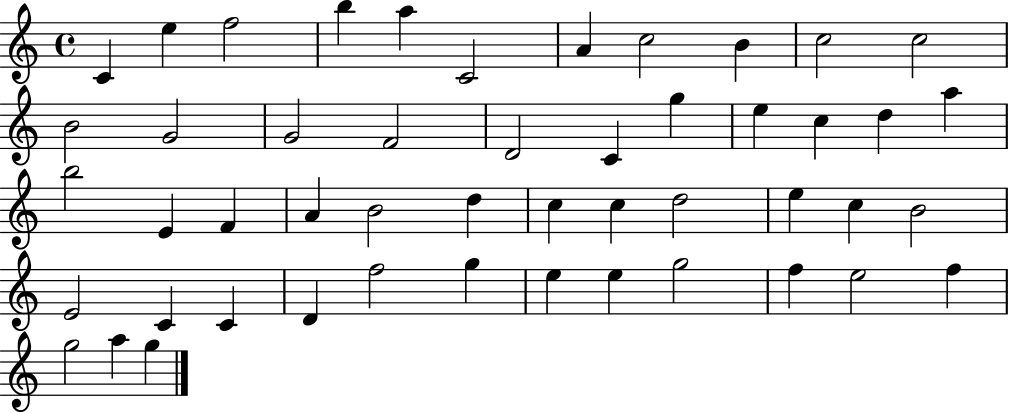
X:1
T:
M:C
L:1/8
K:C
C2 e2 f4 | b2 a2 C4 | A2 c4 B2 | c4 c4 |
B4 G4 | G4 F4 | D4 C2 g2 | e2 c2 d2 a2 |
b4 E2 F2 | A2 B4 d2 | c2 c2 d4 | e2 c2 B4 |
E4 C2 C2 | D2 f4 g2 | e2 e2 g4 | f2 e4 f2 |
g4 a2 g2 |]